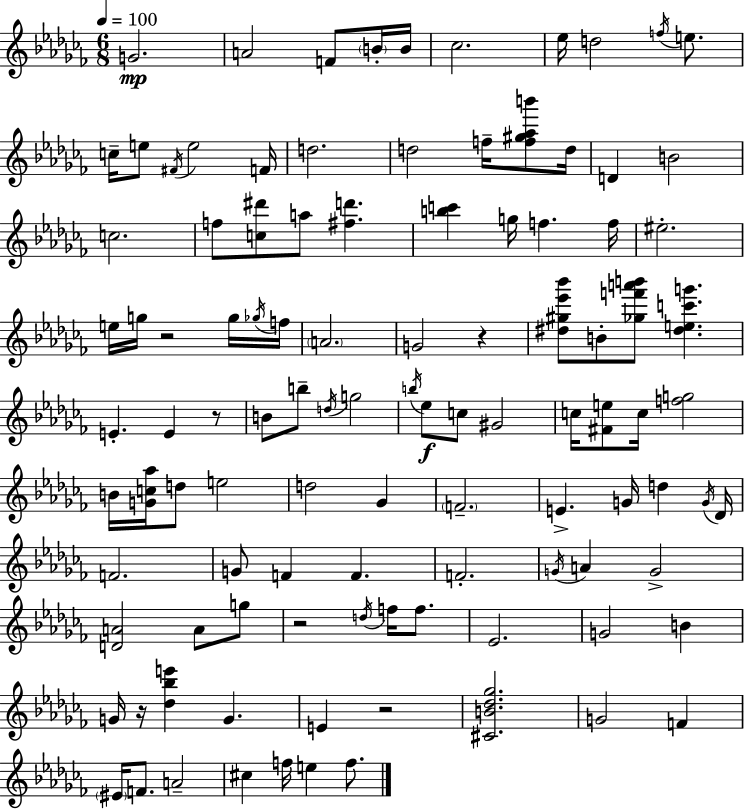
G4/h. A4/h F4/e B4/s B4/s Cb5/h. Eb5/s D5/h {F5/s} E5/e. C5/s E5/e {F#4/s} E5/h F4/s D5/h. D5/h F5/s [F5,G#5,Ab5,B6]/e D5/s D4/q B4/h C5/h. F5/e [C5,D#6]/e A5/e [F#5,D6]/q. [B5,C6]/q G5/s F5/q. F5/s E#5/h. E5/s G5/s R/h G5/s {Gb5/s} F5/s A4/h. G4/h R/q [D#5,G#5,Eb6,Bb6]/e B4/e [Gb5,F6,A6,B6]/e [D#5,E5,C6,G6]/q. E4/q. E4/q R/e B4/e B5/e {D5/s} G5/h {B5/s} Eb5/e C5/e G#4/h C5/s [F#4,E5]/e C5/s [F5,G5]/h B4/s [G4,C5,Ab5]/s D5/e E5/h D5/h Gb4/q F4/h. E4/q. G4/s D5/q {G4/s} Db4/s F4/h. G4/e F4/q F4/q. F4/h. {G4/s} A4/q G4/h [D4,A4]/h A4/e G5/e R/h {D5/s} F5/s F5/e. Eb4/h. G4/h B4/q G4/s R/s [Db5,Bb5,E6]/q G4/q. E4/q R/h [C#4,B4,Db5,Gb5]/h. G4/h F4/q E#4/s F4/e. A4/h C#5/q F5/s E5/q F5/e.